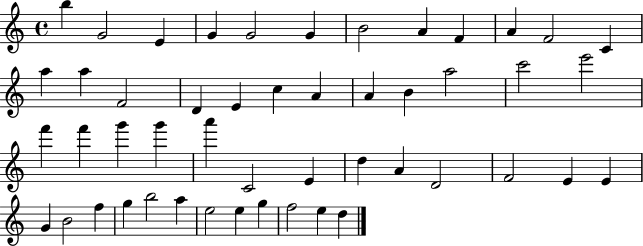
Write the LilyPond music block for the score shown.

{
  \clef treble
  \time 4/4
  \defaultTimeSignature
  \key c \major
  b''4 g'2 e'4 | g'4 g'2 g'4 | b'2 a'4 f'4 | a'4 f'2 c'4 | \break a''4 a''4 f'2 | d'4 e'4 c''4 a'4 | a'4 b'4 a''2 | c'''2 e'''2 | \break f'''4 f'''4 g'''4 g'''4 | a'''4 c'2 e'4 | d''4 a'4 d'2 | f'2 e'4 e'4 | \break g'4 b'2 f''4 | g''4 b''2 a''4 | e''2 e''4 g''4 | f''2 e''4 d''4 | \break \bar "|."
}